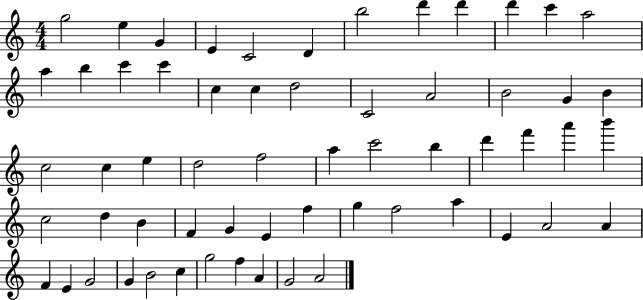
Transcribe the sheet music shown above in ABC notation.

X:1
T:
M:4/4
L:1/8
K:C
g4 e2 G2 | E2 C4 D2 | b4 d'2 d'2 | d'2 c'2 a4 |
a2 b2 c'2 c'2 | c2 c2 d4 | C4 A4 | B4 G2 B2 |
c4 c2 e2 | d4 f4 | a2 c'4 b2 | d'2 f'2 a'2 b'2 |
c4 d2 B2 | F2 G2 E2 f2 | g2 f4 a2 | E2 A4 A2 |
F2 E2 G4 | G2 B4 c2 | g4 f2 A2 | G4 A4 |]